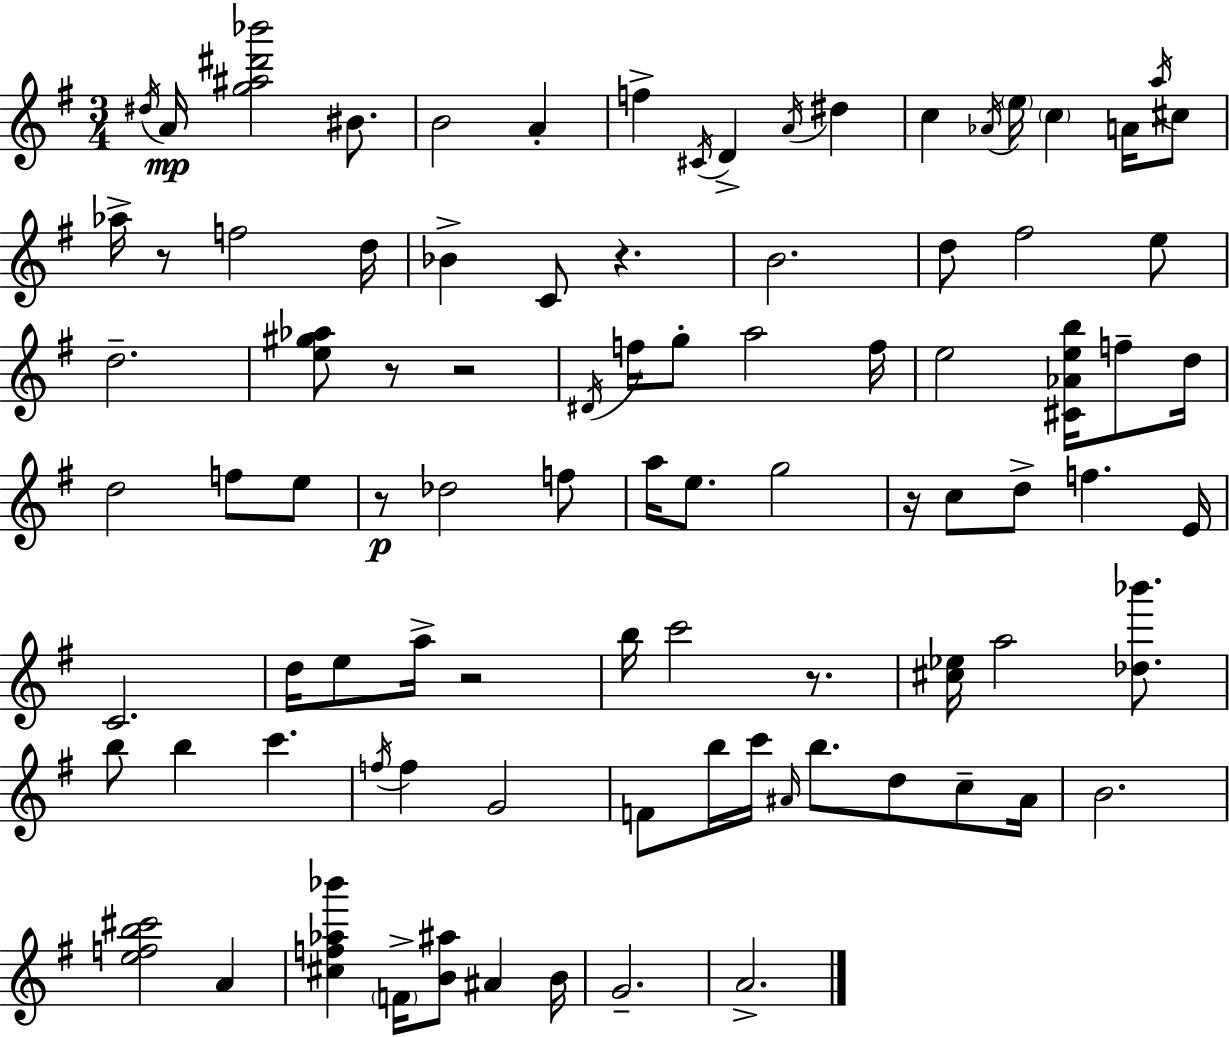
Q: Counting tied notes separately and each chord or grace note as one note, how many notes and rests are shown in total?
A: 91